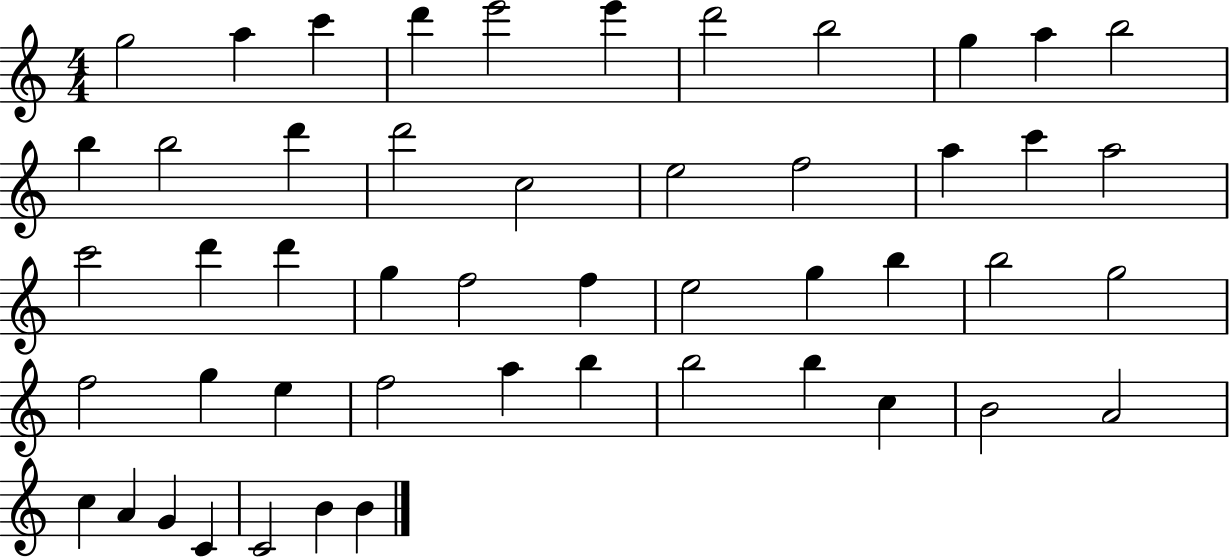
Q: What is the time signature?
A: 4/4